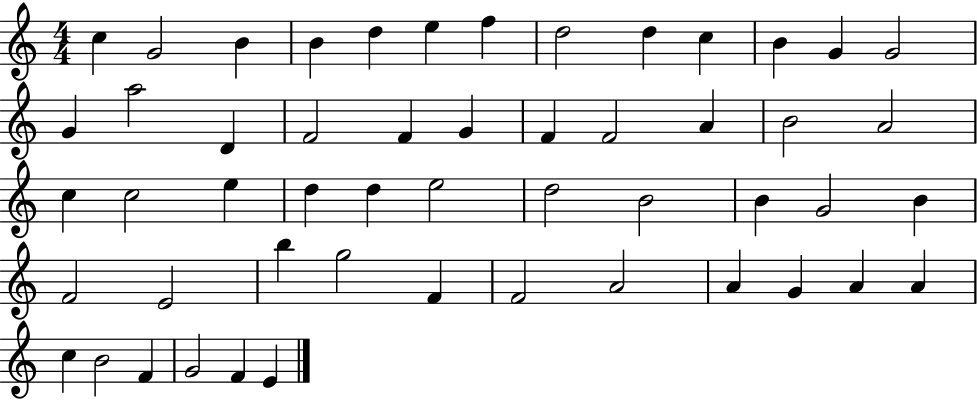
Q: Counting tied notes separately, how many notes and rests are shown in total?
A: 52